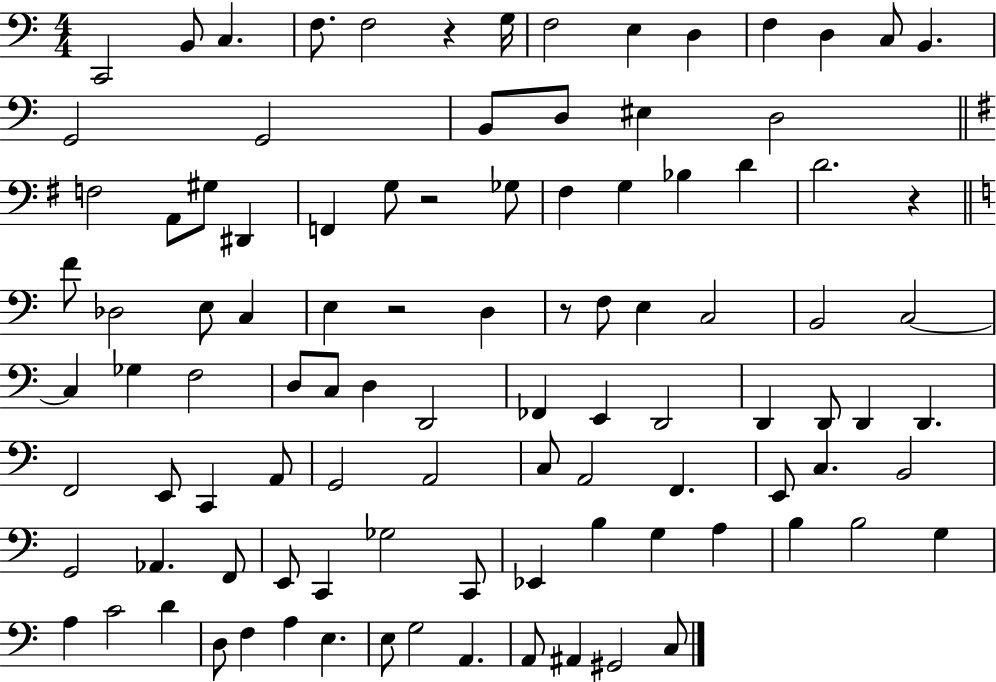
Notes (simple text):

C2/h B2/e C3/q. F3/e. F3/h R/q G3/s F3/h E3/q D3/q F3/q D3/q C3/e B2/q. G2/h G2/h B2/e D3/e E#3/q D3/h F3/h A2/e G#3/e D#2/q F2/q G3/e R/h Gb3/e F#3/q G3/q Bb3/q D4/q D4/h. R/q F4/e Db3/h E3/e C3/q E3/q R/h D3/q R/e F3/e E3/q C3/h B2/h C3/h C3/q Gb3/q F3/h D3/e C3/e D3/q D2/h Fb2/q E2/q D2/h D2/q D2/e D2/q D2/q. F2/h E2/e C2/q A2/e G2/h A2/h C3/e A2/h F2/q. E2/e C3/q. B2/h G2/h Ab2/q. F2/e E2/e C2/q Gb3/h C2/e Eb2/q B3/q G3/q A3/q B3/q B3/h G3/q A3/q C4/h D4/q D3/e F3/q A3/q E3/q. E3/e G3/h A2/q. A2/e A#2/q G#2/h C3/e